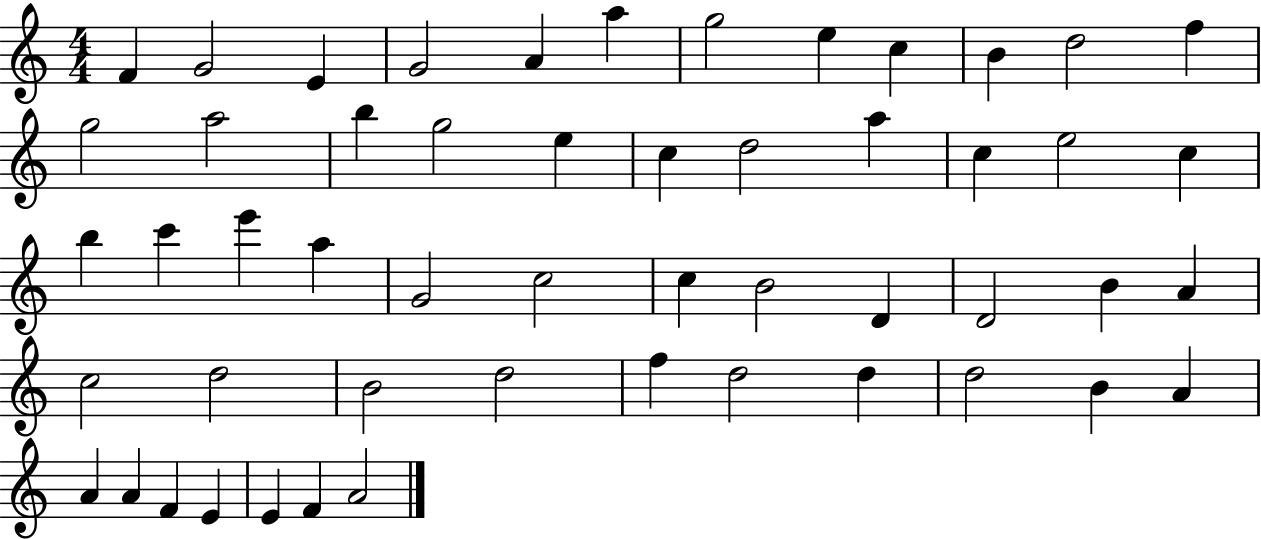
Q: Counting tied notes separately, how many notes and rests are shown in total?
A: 52